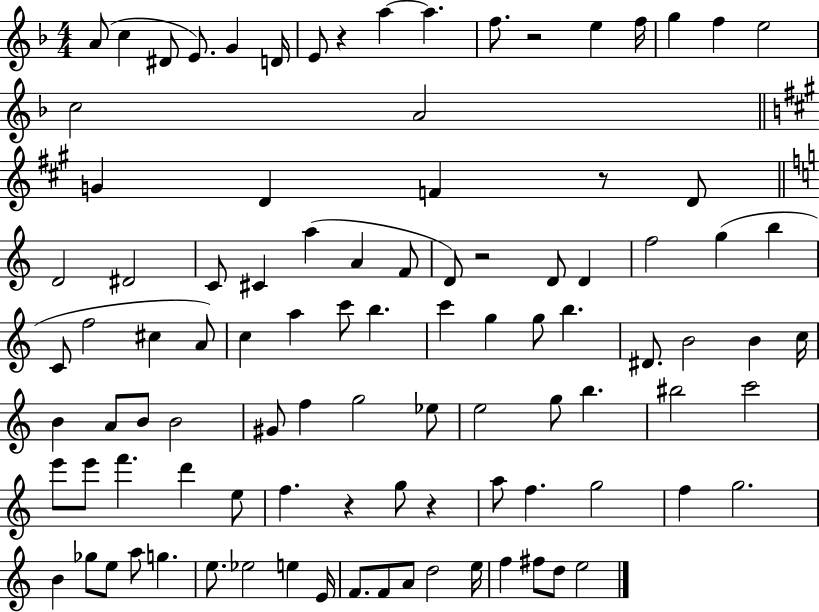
{
  \clef treble
  \numericTimeSignature
  \time 4/4
  \key f \major
  a'8( c''4 dis'8 e'8.) g'4 d'16 | e'8 r4 a''4~ a''4. | f''8. r2 e''4 f''16 | g''4 f''4 e''2 | \break c''2 a'2 | \bar "||" \break \key a \major g'4 d'4 f'4 r8 d'8 | \bar "||" \break \key a \minor d'2 dis'2 | c'8 cis'4 a''4( a'4 f'8 | d'8) r2 d'8 d'4 | f''2 g''4( b''4 | \break c'8 f''2 cis''4 a'8) | c''4 a''4 c'''8 b''4. | c'''4 g''4 g''8 b''4. | dis'8. b'2 b'4 c''16 | \break b'4 a'8 b'8 b'2 | gis'8 f''4 g''2 ees''8 | e''2 g''8 b''4. | bis''2 c'''2 | \break e'''8 e'''8 f'''4. d'''4 e''8 | f''4. r4 g''8 r4 | a''8 f''4. g''2 | f''4 g''2. | \break b'4 ges''8 e''8 a''8 g''4. | e''8. ees''2 e''4 e'16 | f'8. f'8 a'8 d''2 e''16 | f''4 fis''8 d''8 e''2 | \break \bar "|."
}